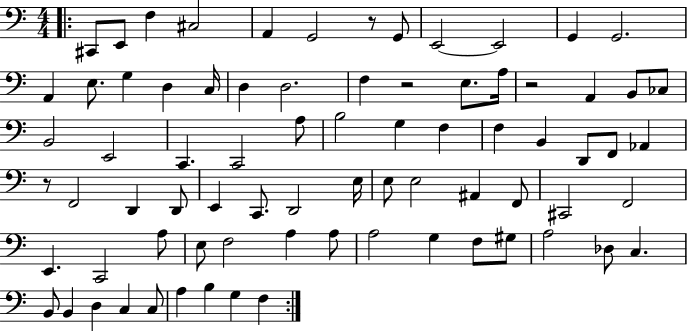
X:1
T:
M:4/4
L:1/8
K:C clef=bass
|: ^C,, E,, F,2 ^C,4 | A,,2 G,,4 z G,, | E,,4- E,,4 | G,,2 G,,6 |
A,,2 E,3/2 G,2 D,2 C,/2 | D,2 D,6 | F,2 z4 E,3/2 A,/2 | z4 A,,2 B,, _C, |
B,,4 E,,4 | C,,3 C,,4 A, | B,4 G,2 F,2 | F,2 B,,2 D,, F,, _A,,2 |
z F,,4 D,,2 D,, | E,,2 C,,3/2 D,,4 E,/2 | E, E,4 ^A,,2 F,, | ^C,,4 F,,4 |
E,,3 C,,4 A, | E, F,4 A,2 A, | A,4 G,2 F, ^G, | A,4 _D, C,3 |
B,, B,,2 D,2 C,2 C, | A,2 B,2 G,2 F,2 :|